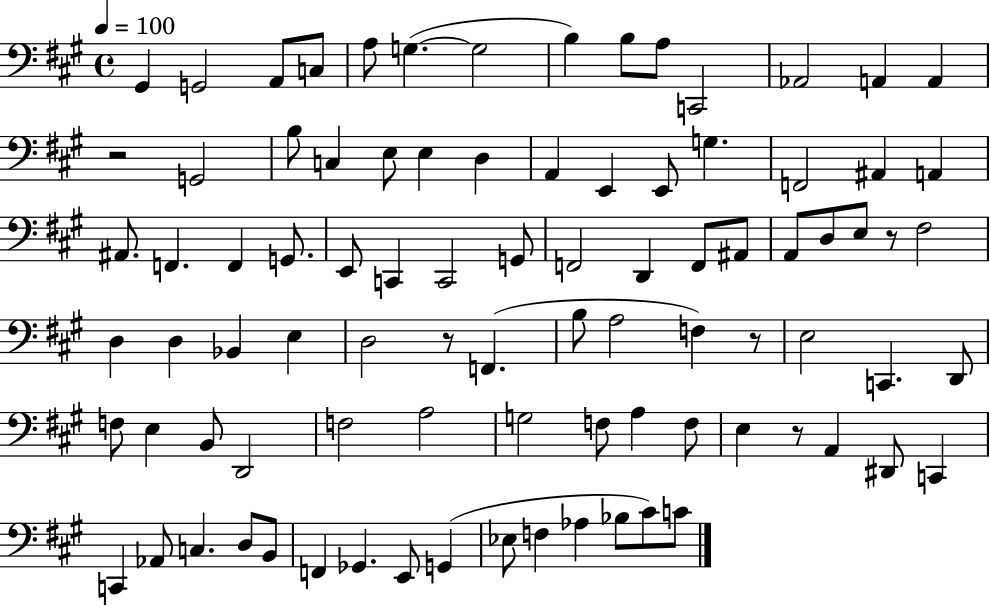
{
  \clef bass
  \time 4/4
  \defaultTimeSignature
  \key a \major
  \tempo 4 = 100
  gis,4 g,2 a,8 c8 | a8 g4.~( g2 | b4) b8 a8 c,2 | aes,2 a,4 a,4 | \break r2 g,2 | b8 c4 e8 e4 d4 | a,4 e,4 e,8 g4. | f,2 ais,4 a,4 | \break ais,8. f,4. f,4 g,8. | e,8 c,4 c,2 g,8 | f,2 d,4 f,8 ais,8 | a,8 d8 e8 r8 fis2 | \break d4 d4 bes,4 e4 | d2 r8 f,4.( | b8 a2 f4) r8 | e2 c,4. d,8 | \break f8 e4 b,8 d,2 | f2 a2 | g2 f8 a4 f8 | e4 r8 a,4 dis,8 c,4 | \break c,4 aes,8 c4. d8 b,8 | f,4 ges,4. e,8 g,4( | ees8 f4 aes4 bes8 cis'8) c'8 | \bar "|."
}